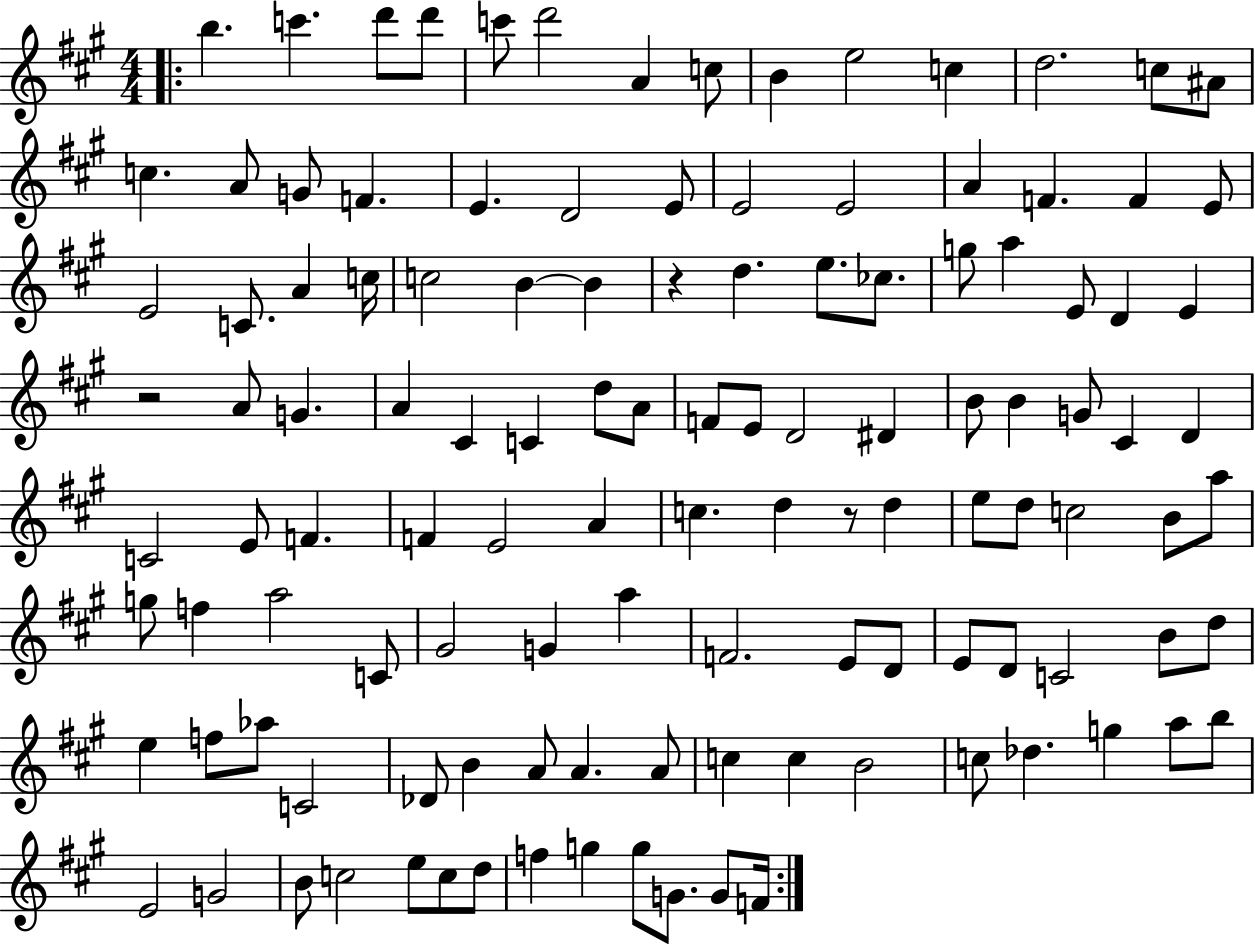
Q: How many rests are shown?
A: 3